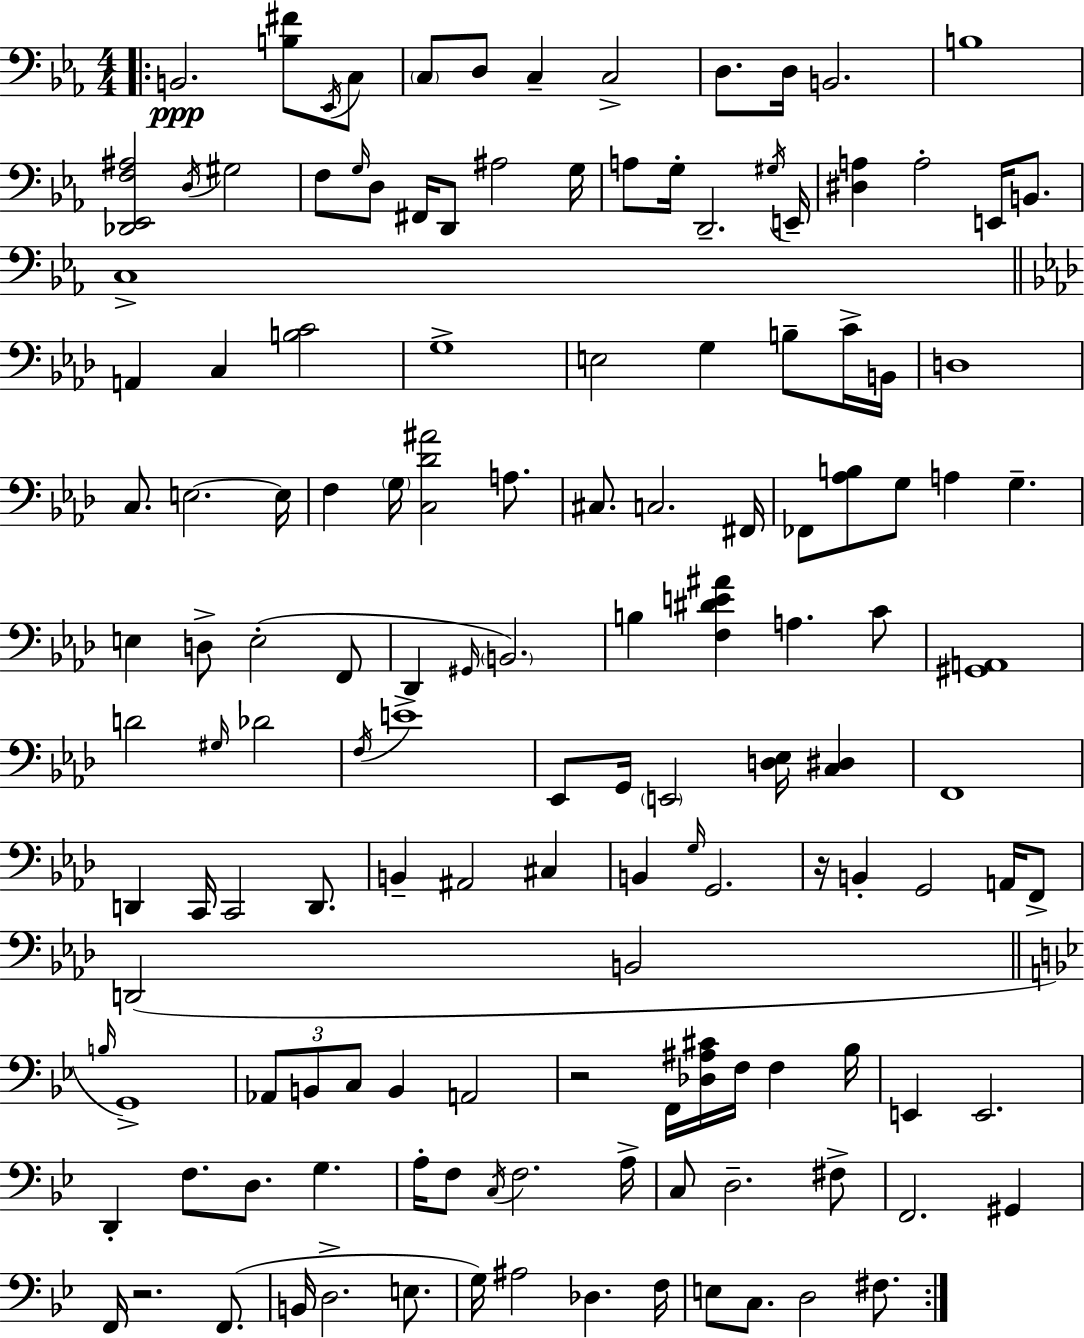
X:1
T:
M:4/4
L:1/8
K:Eb clef=bass
|: !ppp!=B,,6 [=B,^F] {/E,,/2} C, | C, D, !tenuto!C,2 !accent!C,4 | D,3/2 D,/2 =B,,6 | =B,8 |
[_D,,E,,F,^A,]4 {/=D,/2} ^G,4 | F, {G,/2} D, ^F,,/2 D,, ^A,4 G,/2 | =A, .G,/2 !tenuto!D,,6 {/^G,/2} !tenuto!=E,,/2 | [^D,=A,]2 .=A,4 =E,,/2 =B,,3/2 |
!accent!C,8 ||
K:Ab clef=bass
=A,,2 C,2 [=B,C]4 | !accent!G,8 | =E,4 G,2 !tenuto!=B, !accent!C/2 =B,,/2 | =D,8 |
C,3/2 =E,6- =E,/2 | F,2 G,/2 [C,D^A]4 =A,3/2 | ^C,3/2 =C,6 ^F,,/2 | _F,, [A,=B,] G, =A,2 !tenuto!G,3 |
=E,2 !accent!=D, (.=E,4 F,, | D,,2 {^G,,/2} =B,,6) | =B,2 [F,^D=E^A]2 =A,3 C | [^G,,=A,,]8 |
=D4 {^G,/2} _D4 | {/F,/2} !accent!=E8 | E,, G,,/2 =E,,4 [=D,_E,]/2 [C,^D,]2 | F,,8 |
=D,,2 C,,/2 C,,4 =D,,3/2 | !tenuto!=B,,2 ^A,,4 ^C,2 | =B,,2 {G,/2} G,,6 | z/2 .=B,,2 G,,4 =A,,/2 !accent!F,, |
(=D,,4 =B,,4 ||
K:Bb clef=bass
{=B,/2} !accent!G,,8) | (3_A,, =B,, C, =B,,2 =A,,4 | z4 F,,/2 [_D,^A,^C]/2 F,/2 F,2 B,/2 | =E,,2 =E,,6 |
.D,,2 F,3/2 D,3/2 G,3 | .A,/2 F, {/C,/2} F,6 !accent!A,/2 | C, !tenuto!D,6 !accent!^F, | F,,6 ^G,,2 |
F,,/2 z6 (F,,3/2 | =B,,/2 !accent!D,6 =E,3/2 | G,/2) ^A,4 _D,3 F,/2 | =E, C,3/2 D,4 ^F,3/2 :|